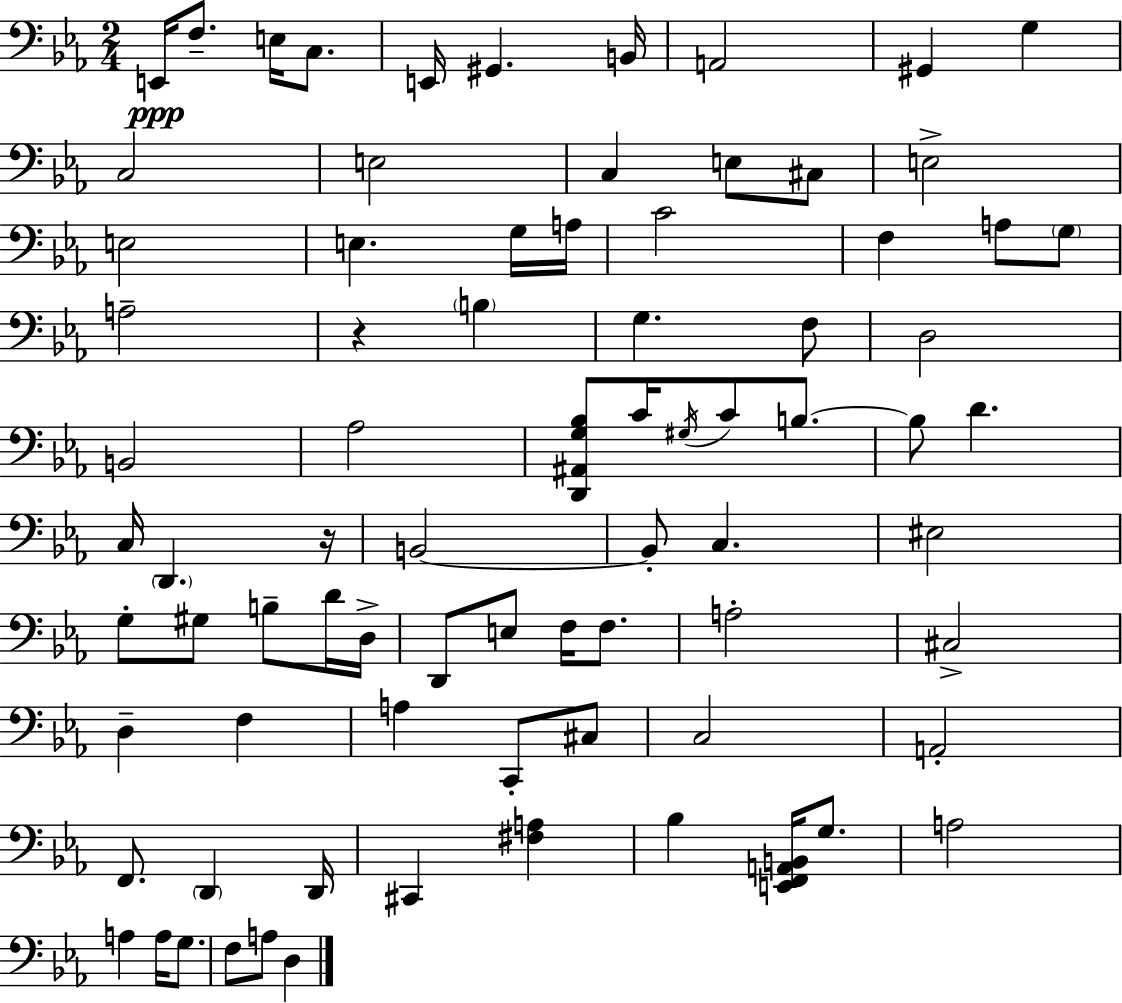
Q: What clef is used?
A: bass